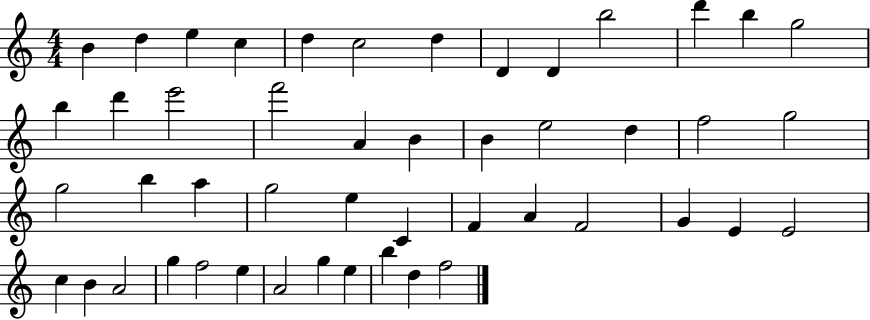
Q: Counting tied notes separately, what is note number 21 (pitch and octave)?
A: E5